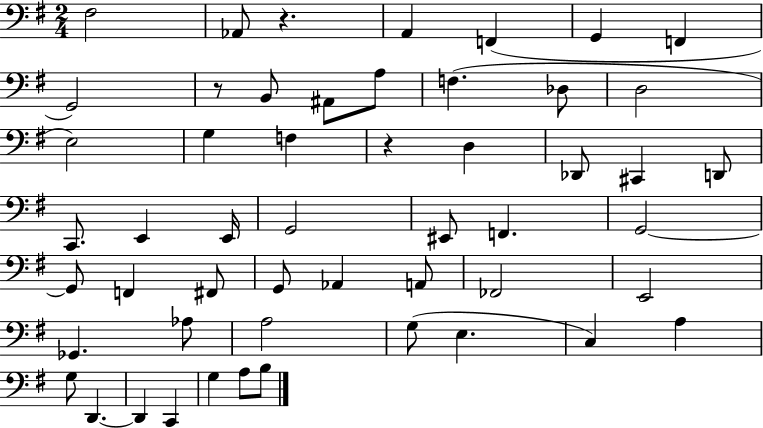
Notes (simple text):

F#3/h Ab2/e R/q. A2/q F2/q G2/q F2/q G2/h R/e B2/e A#2/e A3/e F3/q. Db3/e D3/h E3/h G3/q F3/q R/q D3/q Db2/e C#2/q D2/e C2/e. E2/q E2/s G2/h E#2/e F2/q. G2/h G2/e F2/q F#2/e G2/e Ab2/q A2/e Fb2/h E2/h Gb2/q. Ab3/e A3/h G3/e E3/q. C3/q A3/q G3/e D2/q. D2/q C2/q G3/q A3/e B3/e